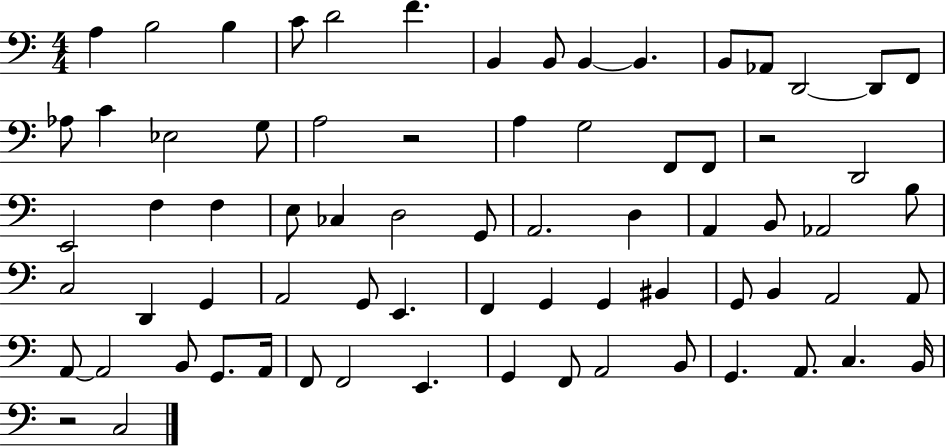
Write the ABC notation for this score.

X:1
T:
M:4/4
L:1/8
K:C clef=bass
A,2 B,4 B,2 | C D4 F3 | B,,2 B,, B,,2- B,,3 | B,, _A,, D,,4- D,, F,, |
_A, C2 _E,4 G, | A,4 z4 | A,2 G,4 F,, F,, | z4 D,,4 |
E,,4 F,2 F,2 | E, _C,2 D,4 G,, | A,,6 D,2 | A,,2 B,, _A,,4 B, |
C,4 D,,2 G,,2 | A,,4 G,, E,,3 | F,,2 G,,2 G,,2 ^B,,2 | G,, B,,2 A,,4 A,, |
A,,- A,,4 B,, G,,3/2 A,,/2 | F,, F,,4 E,,3 | G,,2 F,, A,,4 B,, | G,,3 A,,3/2 C,3 B,,/2 |
z4 C,4 |]